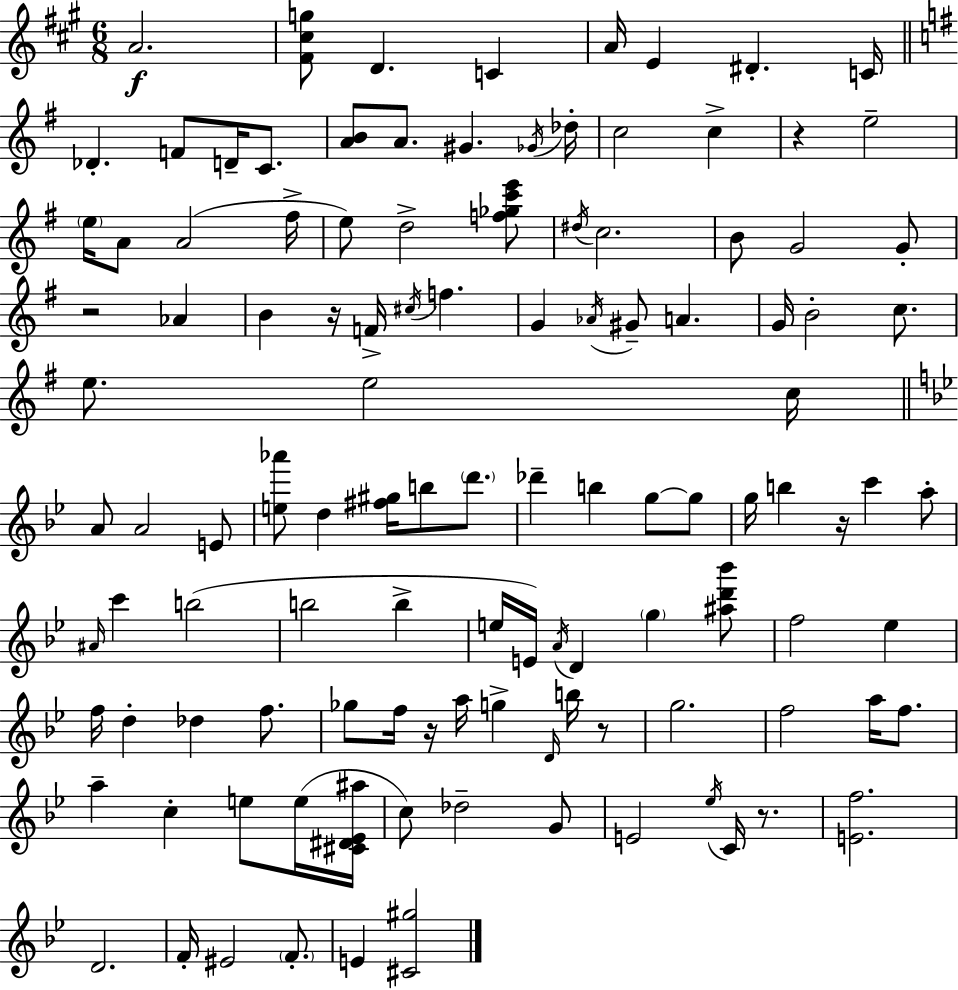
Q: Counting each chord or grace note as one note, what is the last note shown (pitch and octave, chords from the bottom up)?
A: [C#4,G#5]